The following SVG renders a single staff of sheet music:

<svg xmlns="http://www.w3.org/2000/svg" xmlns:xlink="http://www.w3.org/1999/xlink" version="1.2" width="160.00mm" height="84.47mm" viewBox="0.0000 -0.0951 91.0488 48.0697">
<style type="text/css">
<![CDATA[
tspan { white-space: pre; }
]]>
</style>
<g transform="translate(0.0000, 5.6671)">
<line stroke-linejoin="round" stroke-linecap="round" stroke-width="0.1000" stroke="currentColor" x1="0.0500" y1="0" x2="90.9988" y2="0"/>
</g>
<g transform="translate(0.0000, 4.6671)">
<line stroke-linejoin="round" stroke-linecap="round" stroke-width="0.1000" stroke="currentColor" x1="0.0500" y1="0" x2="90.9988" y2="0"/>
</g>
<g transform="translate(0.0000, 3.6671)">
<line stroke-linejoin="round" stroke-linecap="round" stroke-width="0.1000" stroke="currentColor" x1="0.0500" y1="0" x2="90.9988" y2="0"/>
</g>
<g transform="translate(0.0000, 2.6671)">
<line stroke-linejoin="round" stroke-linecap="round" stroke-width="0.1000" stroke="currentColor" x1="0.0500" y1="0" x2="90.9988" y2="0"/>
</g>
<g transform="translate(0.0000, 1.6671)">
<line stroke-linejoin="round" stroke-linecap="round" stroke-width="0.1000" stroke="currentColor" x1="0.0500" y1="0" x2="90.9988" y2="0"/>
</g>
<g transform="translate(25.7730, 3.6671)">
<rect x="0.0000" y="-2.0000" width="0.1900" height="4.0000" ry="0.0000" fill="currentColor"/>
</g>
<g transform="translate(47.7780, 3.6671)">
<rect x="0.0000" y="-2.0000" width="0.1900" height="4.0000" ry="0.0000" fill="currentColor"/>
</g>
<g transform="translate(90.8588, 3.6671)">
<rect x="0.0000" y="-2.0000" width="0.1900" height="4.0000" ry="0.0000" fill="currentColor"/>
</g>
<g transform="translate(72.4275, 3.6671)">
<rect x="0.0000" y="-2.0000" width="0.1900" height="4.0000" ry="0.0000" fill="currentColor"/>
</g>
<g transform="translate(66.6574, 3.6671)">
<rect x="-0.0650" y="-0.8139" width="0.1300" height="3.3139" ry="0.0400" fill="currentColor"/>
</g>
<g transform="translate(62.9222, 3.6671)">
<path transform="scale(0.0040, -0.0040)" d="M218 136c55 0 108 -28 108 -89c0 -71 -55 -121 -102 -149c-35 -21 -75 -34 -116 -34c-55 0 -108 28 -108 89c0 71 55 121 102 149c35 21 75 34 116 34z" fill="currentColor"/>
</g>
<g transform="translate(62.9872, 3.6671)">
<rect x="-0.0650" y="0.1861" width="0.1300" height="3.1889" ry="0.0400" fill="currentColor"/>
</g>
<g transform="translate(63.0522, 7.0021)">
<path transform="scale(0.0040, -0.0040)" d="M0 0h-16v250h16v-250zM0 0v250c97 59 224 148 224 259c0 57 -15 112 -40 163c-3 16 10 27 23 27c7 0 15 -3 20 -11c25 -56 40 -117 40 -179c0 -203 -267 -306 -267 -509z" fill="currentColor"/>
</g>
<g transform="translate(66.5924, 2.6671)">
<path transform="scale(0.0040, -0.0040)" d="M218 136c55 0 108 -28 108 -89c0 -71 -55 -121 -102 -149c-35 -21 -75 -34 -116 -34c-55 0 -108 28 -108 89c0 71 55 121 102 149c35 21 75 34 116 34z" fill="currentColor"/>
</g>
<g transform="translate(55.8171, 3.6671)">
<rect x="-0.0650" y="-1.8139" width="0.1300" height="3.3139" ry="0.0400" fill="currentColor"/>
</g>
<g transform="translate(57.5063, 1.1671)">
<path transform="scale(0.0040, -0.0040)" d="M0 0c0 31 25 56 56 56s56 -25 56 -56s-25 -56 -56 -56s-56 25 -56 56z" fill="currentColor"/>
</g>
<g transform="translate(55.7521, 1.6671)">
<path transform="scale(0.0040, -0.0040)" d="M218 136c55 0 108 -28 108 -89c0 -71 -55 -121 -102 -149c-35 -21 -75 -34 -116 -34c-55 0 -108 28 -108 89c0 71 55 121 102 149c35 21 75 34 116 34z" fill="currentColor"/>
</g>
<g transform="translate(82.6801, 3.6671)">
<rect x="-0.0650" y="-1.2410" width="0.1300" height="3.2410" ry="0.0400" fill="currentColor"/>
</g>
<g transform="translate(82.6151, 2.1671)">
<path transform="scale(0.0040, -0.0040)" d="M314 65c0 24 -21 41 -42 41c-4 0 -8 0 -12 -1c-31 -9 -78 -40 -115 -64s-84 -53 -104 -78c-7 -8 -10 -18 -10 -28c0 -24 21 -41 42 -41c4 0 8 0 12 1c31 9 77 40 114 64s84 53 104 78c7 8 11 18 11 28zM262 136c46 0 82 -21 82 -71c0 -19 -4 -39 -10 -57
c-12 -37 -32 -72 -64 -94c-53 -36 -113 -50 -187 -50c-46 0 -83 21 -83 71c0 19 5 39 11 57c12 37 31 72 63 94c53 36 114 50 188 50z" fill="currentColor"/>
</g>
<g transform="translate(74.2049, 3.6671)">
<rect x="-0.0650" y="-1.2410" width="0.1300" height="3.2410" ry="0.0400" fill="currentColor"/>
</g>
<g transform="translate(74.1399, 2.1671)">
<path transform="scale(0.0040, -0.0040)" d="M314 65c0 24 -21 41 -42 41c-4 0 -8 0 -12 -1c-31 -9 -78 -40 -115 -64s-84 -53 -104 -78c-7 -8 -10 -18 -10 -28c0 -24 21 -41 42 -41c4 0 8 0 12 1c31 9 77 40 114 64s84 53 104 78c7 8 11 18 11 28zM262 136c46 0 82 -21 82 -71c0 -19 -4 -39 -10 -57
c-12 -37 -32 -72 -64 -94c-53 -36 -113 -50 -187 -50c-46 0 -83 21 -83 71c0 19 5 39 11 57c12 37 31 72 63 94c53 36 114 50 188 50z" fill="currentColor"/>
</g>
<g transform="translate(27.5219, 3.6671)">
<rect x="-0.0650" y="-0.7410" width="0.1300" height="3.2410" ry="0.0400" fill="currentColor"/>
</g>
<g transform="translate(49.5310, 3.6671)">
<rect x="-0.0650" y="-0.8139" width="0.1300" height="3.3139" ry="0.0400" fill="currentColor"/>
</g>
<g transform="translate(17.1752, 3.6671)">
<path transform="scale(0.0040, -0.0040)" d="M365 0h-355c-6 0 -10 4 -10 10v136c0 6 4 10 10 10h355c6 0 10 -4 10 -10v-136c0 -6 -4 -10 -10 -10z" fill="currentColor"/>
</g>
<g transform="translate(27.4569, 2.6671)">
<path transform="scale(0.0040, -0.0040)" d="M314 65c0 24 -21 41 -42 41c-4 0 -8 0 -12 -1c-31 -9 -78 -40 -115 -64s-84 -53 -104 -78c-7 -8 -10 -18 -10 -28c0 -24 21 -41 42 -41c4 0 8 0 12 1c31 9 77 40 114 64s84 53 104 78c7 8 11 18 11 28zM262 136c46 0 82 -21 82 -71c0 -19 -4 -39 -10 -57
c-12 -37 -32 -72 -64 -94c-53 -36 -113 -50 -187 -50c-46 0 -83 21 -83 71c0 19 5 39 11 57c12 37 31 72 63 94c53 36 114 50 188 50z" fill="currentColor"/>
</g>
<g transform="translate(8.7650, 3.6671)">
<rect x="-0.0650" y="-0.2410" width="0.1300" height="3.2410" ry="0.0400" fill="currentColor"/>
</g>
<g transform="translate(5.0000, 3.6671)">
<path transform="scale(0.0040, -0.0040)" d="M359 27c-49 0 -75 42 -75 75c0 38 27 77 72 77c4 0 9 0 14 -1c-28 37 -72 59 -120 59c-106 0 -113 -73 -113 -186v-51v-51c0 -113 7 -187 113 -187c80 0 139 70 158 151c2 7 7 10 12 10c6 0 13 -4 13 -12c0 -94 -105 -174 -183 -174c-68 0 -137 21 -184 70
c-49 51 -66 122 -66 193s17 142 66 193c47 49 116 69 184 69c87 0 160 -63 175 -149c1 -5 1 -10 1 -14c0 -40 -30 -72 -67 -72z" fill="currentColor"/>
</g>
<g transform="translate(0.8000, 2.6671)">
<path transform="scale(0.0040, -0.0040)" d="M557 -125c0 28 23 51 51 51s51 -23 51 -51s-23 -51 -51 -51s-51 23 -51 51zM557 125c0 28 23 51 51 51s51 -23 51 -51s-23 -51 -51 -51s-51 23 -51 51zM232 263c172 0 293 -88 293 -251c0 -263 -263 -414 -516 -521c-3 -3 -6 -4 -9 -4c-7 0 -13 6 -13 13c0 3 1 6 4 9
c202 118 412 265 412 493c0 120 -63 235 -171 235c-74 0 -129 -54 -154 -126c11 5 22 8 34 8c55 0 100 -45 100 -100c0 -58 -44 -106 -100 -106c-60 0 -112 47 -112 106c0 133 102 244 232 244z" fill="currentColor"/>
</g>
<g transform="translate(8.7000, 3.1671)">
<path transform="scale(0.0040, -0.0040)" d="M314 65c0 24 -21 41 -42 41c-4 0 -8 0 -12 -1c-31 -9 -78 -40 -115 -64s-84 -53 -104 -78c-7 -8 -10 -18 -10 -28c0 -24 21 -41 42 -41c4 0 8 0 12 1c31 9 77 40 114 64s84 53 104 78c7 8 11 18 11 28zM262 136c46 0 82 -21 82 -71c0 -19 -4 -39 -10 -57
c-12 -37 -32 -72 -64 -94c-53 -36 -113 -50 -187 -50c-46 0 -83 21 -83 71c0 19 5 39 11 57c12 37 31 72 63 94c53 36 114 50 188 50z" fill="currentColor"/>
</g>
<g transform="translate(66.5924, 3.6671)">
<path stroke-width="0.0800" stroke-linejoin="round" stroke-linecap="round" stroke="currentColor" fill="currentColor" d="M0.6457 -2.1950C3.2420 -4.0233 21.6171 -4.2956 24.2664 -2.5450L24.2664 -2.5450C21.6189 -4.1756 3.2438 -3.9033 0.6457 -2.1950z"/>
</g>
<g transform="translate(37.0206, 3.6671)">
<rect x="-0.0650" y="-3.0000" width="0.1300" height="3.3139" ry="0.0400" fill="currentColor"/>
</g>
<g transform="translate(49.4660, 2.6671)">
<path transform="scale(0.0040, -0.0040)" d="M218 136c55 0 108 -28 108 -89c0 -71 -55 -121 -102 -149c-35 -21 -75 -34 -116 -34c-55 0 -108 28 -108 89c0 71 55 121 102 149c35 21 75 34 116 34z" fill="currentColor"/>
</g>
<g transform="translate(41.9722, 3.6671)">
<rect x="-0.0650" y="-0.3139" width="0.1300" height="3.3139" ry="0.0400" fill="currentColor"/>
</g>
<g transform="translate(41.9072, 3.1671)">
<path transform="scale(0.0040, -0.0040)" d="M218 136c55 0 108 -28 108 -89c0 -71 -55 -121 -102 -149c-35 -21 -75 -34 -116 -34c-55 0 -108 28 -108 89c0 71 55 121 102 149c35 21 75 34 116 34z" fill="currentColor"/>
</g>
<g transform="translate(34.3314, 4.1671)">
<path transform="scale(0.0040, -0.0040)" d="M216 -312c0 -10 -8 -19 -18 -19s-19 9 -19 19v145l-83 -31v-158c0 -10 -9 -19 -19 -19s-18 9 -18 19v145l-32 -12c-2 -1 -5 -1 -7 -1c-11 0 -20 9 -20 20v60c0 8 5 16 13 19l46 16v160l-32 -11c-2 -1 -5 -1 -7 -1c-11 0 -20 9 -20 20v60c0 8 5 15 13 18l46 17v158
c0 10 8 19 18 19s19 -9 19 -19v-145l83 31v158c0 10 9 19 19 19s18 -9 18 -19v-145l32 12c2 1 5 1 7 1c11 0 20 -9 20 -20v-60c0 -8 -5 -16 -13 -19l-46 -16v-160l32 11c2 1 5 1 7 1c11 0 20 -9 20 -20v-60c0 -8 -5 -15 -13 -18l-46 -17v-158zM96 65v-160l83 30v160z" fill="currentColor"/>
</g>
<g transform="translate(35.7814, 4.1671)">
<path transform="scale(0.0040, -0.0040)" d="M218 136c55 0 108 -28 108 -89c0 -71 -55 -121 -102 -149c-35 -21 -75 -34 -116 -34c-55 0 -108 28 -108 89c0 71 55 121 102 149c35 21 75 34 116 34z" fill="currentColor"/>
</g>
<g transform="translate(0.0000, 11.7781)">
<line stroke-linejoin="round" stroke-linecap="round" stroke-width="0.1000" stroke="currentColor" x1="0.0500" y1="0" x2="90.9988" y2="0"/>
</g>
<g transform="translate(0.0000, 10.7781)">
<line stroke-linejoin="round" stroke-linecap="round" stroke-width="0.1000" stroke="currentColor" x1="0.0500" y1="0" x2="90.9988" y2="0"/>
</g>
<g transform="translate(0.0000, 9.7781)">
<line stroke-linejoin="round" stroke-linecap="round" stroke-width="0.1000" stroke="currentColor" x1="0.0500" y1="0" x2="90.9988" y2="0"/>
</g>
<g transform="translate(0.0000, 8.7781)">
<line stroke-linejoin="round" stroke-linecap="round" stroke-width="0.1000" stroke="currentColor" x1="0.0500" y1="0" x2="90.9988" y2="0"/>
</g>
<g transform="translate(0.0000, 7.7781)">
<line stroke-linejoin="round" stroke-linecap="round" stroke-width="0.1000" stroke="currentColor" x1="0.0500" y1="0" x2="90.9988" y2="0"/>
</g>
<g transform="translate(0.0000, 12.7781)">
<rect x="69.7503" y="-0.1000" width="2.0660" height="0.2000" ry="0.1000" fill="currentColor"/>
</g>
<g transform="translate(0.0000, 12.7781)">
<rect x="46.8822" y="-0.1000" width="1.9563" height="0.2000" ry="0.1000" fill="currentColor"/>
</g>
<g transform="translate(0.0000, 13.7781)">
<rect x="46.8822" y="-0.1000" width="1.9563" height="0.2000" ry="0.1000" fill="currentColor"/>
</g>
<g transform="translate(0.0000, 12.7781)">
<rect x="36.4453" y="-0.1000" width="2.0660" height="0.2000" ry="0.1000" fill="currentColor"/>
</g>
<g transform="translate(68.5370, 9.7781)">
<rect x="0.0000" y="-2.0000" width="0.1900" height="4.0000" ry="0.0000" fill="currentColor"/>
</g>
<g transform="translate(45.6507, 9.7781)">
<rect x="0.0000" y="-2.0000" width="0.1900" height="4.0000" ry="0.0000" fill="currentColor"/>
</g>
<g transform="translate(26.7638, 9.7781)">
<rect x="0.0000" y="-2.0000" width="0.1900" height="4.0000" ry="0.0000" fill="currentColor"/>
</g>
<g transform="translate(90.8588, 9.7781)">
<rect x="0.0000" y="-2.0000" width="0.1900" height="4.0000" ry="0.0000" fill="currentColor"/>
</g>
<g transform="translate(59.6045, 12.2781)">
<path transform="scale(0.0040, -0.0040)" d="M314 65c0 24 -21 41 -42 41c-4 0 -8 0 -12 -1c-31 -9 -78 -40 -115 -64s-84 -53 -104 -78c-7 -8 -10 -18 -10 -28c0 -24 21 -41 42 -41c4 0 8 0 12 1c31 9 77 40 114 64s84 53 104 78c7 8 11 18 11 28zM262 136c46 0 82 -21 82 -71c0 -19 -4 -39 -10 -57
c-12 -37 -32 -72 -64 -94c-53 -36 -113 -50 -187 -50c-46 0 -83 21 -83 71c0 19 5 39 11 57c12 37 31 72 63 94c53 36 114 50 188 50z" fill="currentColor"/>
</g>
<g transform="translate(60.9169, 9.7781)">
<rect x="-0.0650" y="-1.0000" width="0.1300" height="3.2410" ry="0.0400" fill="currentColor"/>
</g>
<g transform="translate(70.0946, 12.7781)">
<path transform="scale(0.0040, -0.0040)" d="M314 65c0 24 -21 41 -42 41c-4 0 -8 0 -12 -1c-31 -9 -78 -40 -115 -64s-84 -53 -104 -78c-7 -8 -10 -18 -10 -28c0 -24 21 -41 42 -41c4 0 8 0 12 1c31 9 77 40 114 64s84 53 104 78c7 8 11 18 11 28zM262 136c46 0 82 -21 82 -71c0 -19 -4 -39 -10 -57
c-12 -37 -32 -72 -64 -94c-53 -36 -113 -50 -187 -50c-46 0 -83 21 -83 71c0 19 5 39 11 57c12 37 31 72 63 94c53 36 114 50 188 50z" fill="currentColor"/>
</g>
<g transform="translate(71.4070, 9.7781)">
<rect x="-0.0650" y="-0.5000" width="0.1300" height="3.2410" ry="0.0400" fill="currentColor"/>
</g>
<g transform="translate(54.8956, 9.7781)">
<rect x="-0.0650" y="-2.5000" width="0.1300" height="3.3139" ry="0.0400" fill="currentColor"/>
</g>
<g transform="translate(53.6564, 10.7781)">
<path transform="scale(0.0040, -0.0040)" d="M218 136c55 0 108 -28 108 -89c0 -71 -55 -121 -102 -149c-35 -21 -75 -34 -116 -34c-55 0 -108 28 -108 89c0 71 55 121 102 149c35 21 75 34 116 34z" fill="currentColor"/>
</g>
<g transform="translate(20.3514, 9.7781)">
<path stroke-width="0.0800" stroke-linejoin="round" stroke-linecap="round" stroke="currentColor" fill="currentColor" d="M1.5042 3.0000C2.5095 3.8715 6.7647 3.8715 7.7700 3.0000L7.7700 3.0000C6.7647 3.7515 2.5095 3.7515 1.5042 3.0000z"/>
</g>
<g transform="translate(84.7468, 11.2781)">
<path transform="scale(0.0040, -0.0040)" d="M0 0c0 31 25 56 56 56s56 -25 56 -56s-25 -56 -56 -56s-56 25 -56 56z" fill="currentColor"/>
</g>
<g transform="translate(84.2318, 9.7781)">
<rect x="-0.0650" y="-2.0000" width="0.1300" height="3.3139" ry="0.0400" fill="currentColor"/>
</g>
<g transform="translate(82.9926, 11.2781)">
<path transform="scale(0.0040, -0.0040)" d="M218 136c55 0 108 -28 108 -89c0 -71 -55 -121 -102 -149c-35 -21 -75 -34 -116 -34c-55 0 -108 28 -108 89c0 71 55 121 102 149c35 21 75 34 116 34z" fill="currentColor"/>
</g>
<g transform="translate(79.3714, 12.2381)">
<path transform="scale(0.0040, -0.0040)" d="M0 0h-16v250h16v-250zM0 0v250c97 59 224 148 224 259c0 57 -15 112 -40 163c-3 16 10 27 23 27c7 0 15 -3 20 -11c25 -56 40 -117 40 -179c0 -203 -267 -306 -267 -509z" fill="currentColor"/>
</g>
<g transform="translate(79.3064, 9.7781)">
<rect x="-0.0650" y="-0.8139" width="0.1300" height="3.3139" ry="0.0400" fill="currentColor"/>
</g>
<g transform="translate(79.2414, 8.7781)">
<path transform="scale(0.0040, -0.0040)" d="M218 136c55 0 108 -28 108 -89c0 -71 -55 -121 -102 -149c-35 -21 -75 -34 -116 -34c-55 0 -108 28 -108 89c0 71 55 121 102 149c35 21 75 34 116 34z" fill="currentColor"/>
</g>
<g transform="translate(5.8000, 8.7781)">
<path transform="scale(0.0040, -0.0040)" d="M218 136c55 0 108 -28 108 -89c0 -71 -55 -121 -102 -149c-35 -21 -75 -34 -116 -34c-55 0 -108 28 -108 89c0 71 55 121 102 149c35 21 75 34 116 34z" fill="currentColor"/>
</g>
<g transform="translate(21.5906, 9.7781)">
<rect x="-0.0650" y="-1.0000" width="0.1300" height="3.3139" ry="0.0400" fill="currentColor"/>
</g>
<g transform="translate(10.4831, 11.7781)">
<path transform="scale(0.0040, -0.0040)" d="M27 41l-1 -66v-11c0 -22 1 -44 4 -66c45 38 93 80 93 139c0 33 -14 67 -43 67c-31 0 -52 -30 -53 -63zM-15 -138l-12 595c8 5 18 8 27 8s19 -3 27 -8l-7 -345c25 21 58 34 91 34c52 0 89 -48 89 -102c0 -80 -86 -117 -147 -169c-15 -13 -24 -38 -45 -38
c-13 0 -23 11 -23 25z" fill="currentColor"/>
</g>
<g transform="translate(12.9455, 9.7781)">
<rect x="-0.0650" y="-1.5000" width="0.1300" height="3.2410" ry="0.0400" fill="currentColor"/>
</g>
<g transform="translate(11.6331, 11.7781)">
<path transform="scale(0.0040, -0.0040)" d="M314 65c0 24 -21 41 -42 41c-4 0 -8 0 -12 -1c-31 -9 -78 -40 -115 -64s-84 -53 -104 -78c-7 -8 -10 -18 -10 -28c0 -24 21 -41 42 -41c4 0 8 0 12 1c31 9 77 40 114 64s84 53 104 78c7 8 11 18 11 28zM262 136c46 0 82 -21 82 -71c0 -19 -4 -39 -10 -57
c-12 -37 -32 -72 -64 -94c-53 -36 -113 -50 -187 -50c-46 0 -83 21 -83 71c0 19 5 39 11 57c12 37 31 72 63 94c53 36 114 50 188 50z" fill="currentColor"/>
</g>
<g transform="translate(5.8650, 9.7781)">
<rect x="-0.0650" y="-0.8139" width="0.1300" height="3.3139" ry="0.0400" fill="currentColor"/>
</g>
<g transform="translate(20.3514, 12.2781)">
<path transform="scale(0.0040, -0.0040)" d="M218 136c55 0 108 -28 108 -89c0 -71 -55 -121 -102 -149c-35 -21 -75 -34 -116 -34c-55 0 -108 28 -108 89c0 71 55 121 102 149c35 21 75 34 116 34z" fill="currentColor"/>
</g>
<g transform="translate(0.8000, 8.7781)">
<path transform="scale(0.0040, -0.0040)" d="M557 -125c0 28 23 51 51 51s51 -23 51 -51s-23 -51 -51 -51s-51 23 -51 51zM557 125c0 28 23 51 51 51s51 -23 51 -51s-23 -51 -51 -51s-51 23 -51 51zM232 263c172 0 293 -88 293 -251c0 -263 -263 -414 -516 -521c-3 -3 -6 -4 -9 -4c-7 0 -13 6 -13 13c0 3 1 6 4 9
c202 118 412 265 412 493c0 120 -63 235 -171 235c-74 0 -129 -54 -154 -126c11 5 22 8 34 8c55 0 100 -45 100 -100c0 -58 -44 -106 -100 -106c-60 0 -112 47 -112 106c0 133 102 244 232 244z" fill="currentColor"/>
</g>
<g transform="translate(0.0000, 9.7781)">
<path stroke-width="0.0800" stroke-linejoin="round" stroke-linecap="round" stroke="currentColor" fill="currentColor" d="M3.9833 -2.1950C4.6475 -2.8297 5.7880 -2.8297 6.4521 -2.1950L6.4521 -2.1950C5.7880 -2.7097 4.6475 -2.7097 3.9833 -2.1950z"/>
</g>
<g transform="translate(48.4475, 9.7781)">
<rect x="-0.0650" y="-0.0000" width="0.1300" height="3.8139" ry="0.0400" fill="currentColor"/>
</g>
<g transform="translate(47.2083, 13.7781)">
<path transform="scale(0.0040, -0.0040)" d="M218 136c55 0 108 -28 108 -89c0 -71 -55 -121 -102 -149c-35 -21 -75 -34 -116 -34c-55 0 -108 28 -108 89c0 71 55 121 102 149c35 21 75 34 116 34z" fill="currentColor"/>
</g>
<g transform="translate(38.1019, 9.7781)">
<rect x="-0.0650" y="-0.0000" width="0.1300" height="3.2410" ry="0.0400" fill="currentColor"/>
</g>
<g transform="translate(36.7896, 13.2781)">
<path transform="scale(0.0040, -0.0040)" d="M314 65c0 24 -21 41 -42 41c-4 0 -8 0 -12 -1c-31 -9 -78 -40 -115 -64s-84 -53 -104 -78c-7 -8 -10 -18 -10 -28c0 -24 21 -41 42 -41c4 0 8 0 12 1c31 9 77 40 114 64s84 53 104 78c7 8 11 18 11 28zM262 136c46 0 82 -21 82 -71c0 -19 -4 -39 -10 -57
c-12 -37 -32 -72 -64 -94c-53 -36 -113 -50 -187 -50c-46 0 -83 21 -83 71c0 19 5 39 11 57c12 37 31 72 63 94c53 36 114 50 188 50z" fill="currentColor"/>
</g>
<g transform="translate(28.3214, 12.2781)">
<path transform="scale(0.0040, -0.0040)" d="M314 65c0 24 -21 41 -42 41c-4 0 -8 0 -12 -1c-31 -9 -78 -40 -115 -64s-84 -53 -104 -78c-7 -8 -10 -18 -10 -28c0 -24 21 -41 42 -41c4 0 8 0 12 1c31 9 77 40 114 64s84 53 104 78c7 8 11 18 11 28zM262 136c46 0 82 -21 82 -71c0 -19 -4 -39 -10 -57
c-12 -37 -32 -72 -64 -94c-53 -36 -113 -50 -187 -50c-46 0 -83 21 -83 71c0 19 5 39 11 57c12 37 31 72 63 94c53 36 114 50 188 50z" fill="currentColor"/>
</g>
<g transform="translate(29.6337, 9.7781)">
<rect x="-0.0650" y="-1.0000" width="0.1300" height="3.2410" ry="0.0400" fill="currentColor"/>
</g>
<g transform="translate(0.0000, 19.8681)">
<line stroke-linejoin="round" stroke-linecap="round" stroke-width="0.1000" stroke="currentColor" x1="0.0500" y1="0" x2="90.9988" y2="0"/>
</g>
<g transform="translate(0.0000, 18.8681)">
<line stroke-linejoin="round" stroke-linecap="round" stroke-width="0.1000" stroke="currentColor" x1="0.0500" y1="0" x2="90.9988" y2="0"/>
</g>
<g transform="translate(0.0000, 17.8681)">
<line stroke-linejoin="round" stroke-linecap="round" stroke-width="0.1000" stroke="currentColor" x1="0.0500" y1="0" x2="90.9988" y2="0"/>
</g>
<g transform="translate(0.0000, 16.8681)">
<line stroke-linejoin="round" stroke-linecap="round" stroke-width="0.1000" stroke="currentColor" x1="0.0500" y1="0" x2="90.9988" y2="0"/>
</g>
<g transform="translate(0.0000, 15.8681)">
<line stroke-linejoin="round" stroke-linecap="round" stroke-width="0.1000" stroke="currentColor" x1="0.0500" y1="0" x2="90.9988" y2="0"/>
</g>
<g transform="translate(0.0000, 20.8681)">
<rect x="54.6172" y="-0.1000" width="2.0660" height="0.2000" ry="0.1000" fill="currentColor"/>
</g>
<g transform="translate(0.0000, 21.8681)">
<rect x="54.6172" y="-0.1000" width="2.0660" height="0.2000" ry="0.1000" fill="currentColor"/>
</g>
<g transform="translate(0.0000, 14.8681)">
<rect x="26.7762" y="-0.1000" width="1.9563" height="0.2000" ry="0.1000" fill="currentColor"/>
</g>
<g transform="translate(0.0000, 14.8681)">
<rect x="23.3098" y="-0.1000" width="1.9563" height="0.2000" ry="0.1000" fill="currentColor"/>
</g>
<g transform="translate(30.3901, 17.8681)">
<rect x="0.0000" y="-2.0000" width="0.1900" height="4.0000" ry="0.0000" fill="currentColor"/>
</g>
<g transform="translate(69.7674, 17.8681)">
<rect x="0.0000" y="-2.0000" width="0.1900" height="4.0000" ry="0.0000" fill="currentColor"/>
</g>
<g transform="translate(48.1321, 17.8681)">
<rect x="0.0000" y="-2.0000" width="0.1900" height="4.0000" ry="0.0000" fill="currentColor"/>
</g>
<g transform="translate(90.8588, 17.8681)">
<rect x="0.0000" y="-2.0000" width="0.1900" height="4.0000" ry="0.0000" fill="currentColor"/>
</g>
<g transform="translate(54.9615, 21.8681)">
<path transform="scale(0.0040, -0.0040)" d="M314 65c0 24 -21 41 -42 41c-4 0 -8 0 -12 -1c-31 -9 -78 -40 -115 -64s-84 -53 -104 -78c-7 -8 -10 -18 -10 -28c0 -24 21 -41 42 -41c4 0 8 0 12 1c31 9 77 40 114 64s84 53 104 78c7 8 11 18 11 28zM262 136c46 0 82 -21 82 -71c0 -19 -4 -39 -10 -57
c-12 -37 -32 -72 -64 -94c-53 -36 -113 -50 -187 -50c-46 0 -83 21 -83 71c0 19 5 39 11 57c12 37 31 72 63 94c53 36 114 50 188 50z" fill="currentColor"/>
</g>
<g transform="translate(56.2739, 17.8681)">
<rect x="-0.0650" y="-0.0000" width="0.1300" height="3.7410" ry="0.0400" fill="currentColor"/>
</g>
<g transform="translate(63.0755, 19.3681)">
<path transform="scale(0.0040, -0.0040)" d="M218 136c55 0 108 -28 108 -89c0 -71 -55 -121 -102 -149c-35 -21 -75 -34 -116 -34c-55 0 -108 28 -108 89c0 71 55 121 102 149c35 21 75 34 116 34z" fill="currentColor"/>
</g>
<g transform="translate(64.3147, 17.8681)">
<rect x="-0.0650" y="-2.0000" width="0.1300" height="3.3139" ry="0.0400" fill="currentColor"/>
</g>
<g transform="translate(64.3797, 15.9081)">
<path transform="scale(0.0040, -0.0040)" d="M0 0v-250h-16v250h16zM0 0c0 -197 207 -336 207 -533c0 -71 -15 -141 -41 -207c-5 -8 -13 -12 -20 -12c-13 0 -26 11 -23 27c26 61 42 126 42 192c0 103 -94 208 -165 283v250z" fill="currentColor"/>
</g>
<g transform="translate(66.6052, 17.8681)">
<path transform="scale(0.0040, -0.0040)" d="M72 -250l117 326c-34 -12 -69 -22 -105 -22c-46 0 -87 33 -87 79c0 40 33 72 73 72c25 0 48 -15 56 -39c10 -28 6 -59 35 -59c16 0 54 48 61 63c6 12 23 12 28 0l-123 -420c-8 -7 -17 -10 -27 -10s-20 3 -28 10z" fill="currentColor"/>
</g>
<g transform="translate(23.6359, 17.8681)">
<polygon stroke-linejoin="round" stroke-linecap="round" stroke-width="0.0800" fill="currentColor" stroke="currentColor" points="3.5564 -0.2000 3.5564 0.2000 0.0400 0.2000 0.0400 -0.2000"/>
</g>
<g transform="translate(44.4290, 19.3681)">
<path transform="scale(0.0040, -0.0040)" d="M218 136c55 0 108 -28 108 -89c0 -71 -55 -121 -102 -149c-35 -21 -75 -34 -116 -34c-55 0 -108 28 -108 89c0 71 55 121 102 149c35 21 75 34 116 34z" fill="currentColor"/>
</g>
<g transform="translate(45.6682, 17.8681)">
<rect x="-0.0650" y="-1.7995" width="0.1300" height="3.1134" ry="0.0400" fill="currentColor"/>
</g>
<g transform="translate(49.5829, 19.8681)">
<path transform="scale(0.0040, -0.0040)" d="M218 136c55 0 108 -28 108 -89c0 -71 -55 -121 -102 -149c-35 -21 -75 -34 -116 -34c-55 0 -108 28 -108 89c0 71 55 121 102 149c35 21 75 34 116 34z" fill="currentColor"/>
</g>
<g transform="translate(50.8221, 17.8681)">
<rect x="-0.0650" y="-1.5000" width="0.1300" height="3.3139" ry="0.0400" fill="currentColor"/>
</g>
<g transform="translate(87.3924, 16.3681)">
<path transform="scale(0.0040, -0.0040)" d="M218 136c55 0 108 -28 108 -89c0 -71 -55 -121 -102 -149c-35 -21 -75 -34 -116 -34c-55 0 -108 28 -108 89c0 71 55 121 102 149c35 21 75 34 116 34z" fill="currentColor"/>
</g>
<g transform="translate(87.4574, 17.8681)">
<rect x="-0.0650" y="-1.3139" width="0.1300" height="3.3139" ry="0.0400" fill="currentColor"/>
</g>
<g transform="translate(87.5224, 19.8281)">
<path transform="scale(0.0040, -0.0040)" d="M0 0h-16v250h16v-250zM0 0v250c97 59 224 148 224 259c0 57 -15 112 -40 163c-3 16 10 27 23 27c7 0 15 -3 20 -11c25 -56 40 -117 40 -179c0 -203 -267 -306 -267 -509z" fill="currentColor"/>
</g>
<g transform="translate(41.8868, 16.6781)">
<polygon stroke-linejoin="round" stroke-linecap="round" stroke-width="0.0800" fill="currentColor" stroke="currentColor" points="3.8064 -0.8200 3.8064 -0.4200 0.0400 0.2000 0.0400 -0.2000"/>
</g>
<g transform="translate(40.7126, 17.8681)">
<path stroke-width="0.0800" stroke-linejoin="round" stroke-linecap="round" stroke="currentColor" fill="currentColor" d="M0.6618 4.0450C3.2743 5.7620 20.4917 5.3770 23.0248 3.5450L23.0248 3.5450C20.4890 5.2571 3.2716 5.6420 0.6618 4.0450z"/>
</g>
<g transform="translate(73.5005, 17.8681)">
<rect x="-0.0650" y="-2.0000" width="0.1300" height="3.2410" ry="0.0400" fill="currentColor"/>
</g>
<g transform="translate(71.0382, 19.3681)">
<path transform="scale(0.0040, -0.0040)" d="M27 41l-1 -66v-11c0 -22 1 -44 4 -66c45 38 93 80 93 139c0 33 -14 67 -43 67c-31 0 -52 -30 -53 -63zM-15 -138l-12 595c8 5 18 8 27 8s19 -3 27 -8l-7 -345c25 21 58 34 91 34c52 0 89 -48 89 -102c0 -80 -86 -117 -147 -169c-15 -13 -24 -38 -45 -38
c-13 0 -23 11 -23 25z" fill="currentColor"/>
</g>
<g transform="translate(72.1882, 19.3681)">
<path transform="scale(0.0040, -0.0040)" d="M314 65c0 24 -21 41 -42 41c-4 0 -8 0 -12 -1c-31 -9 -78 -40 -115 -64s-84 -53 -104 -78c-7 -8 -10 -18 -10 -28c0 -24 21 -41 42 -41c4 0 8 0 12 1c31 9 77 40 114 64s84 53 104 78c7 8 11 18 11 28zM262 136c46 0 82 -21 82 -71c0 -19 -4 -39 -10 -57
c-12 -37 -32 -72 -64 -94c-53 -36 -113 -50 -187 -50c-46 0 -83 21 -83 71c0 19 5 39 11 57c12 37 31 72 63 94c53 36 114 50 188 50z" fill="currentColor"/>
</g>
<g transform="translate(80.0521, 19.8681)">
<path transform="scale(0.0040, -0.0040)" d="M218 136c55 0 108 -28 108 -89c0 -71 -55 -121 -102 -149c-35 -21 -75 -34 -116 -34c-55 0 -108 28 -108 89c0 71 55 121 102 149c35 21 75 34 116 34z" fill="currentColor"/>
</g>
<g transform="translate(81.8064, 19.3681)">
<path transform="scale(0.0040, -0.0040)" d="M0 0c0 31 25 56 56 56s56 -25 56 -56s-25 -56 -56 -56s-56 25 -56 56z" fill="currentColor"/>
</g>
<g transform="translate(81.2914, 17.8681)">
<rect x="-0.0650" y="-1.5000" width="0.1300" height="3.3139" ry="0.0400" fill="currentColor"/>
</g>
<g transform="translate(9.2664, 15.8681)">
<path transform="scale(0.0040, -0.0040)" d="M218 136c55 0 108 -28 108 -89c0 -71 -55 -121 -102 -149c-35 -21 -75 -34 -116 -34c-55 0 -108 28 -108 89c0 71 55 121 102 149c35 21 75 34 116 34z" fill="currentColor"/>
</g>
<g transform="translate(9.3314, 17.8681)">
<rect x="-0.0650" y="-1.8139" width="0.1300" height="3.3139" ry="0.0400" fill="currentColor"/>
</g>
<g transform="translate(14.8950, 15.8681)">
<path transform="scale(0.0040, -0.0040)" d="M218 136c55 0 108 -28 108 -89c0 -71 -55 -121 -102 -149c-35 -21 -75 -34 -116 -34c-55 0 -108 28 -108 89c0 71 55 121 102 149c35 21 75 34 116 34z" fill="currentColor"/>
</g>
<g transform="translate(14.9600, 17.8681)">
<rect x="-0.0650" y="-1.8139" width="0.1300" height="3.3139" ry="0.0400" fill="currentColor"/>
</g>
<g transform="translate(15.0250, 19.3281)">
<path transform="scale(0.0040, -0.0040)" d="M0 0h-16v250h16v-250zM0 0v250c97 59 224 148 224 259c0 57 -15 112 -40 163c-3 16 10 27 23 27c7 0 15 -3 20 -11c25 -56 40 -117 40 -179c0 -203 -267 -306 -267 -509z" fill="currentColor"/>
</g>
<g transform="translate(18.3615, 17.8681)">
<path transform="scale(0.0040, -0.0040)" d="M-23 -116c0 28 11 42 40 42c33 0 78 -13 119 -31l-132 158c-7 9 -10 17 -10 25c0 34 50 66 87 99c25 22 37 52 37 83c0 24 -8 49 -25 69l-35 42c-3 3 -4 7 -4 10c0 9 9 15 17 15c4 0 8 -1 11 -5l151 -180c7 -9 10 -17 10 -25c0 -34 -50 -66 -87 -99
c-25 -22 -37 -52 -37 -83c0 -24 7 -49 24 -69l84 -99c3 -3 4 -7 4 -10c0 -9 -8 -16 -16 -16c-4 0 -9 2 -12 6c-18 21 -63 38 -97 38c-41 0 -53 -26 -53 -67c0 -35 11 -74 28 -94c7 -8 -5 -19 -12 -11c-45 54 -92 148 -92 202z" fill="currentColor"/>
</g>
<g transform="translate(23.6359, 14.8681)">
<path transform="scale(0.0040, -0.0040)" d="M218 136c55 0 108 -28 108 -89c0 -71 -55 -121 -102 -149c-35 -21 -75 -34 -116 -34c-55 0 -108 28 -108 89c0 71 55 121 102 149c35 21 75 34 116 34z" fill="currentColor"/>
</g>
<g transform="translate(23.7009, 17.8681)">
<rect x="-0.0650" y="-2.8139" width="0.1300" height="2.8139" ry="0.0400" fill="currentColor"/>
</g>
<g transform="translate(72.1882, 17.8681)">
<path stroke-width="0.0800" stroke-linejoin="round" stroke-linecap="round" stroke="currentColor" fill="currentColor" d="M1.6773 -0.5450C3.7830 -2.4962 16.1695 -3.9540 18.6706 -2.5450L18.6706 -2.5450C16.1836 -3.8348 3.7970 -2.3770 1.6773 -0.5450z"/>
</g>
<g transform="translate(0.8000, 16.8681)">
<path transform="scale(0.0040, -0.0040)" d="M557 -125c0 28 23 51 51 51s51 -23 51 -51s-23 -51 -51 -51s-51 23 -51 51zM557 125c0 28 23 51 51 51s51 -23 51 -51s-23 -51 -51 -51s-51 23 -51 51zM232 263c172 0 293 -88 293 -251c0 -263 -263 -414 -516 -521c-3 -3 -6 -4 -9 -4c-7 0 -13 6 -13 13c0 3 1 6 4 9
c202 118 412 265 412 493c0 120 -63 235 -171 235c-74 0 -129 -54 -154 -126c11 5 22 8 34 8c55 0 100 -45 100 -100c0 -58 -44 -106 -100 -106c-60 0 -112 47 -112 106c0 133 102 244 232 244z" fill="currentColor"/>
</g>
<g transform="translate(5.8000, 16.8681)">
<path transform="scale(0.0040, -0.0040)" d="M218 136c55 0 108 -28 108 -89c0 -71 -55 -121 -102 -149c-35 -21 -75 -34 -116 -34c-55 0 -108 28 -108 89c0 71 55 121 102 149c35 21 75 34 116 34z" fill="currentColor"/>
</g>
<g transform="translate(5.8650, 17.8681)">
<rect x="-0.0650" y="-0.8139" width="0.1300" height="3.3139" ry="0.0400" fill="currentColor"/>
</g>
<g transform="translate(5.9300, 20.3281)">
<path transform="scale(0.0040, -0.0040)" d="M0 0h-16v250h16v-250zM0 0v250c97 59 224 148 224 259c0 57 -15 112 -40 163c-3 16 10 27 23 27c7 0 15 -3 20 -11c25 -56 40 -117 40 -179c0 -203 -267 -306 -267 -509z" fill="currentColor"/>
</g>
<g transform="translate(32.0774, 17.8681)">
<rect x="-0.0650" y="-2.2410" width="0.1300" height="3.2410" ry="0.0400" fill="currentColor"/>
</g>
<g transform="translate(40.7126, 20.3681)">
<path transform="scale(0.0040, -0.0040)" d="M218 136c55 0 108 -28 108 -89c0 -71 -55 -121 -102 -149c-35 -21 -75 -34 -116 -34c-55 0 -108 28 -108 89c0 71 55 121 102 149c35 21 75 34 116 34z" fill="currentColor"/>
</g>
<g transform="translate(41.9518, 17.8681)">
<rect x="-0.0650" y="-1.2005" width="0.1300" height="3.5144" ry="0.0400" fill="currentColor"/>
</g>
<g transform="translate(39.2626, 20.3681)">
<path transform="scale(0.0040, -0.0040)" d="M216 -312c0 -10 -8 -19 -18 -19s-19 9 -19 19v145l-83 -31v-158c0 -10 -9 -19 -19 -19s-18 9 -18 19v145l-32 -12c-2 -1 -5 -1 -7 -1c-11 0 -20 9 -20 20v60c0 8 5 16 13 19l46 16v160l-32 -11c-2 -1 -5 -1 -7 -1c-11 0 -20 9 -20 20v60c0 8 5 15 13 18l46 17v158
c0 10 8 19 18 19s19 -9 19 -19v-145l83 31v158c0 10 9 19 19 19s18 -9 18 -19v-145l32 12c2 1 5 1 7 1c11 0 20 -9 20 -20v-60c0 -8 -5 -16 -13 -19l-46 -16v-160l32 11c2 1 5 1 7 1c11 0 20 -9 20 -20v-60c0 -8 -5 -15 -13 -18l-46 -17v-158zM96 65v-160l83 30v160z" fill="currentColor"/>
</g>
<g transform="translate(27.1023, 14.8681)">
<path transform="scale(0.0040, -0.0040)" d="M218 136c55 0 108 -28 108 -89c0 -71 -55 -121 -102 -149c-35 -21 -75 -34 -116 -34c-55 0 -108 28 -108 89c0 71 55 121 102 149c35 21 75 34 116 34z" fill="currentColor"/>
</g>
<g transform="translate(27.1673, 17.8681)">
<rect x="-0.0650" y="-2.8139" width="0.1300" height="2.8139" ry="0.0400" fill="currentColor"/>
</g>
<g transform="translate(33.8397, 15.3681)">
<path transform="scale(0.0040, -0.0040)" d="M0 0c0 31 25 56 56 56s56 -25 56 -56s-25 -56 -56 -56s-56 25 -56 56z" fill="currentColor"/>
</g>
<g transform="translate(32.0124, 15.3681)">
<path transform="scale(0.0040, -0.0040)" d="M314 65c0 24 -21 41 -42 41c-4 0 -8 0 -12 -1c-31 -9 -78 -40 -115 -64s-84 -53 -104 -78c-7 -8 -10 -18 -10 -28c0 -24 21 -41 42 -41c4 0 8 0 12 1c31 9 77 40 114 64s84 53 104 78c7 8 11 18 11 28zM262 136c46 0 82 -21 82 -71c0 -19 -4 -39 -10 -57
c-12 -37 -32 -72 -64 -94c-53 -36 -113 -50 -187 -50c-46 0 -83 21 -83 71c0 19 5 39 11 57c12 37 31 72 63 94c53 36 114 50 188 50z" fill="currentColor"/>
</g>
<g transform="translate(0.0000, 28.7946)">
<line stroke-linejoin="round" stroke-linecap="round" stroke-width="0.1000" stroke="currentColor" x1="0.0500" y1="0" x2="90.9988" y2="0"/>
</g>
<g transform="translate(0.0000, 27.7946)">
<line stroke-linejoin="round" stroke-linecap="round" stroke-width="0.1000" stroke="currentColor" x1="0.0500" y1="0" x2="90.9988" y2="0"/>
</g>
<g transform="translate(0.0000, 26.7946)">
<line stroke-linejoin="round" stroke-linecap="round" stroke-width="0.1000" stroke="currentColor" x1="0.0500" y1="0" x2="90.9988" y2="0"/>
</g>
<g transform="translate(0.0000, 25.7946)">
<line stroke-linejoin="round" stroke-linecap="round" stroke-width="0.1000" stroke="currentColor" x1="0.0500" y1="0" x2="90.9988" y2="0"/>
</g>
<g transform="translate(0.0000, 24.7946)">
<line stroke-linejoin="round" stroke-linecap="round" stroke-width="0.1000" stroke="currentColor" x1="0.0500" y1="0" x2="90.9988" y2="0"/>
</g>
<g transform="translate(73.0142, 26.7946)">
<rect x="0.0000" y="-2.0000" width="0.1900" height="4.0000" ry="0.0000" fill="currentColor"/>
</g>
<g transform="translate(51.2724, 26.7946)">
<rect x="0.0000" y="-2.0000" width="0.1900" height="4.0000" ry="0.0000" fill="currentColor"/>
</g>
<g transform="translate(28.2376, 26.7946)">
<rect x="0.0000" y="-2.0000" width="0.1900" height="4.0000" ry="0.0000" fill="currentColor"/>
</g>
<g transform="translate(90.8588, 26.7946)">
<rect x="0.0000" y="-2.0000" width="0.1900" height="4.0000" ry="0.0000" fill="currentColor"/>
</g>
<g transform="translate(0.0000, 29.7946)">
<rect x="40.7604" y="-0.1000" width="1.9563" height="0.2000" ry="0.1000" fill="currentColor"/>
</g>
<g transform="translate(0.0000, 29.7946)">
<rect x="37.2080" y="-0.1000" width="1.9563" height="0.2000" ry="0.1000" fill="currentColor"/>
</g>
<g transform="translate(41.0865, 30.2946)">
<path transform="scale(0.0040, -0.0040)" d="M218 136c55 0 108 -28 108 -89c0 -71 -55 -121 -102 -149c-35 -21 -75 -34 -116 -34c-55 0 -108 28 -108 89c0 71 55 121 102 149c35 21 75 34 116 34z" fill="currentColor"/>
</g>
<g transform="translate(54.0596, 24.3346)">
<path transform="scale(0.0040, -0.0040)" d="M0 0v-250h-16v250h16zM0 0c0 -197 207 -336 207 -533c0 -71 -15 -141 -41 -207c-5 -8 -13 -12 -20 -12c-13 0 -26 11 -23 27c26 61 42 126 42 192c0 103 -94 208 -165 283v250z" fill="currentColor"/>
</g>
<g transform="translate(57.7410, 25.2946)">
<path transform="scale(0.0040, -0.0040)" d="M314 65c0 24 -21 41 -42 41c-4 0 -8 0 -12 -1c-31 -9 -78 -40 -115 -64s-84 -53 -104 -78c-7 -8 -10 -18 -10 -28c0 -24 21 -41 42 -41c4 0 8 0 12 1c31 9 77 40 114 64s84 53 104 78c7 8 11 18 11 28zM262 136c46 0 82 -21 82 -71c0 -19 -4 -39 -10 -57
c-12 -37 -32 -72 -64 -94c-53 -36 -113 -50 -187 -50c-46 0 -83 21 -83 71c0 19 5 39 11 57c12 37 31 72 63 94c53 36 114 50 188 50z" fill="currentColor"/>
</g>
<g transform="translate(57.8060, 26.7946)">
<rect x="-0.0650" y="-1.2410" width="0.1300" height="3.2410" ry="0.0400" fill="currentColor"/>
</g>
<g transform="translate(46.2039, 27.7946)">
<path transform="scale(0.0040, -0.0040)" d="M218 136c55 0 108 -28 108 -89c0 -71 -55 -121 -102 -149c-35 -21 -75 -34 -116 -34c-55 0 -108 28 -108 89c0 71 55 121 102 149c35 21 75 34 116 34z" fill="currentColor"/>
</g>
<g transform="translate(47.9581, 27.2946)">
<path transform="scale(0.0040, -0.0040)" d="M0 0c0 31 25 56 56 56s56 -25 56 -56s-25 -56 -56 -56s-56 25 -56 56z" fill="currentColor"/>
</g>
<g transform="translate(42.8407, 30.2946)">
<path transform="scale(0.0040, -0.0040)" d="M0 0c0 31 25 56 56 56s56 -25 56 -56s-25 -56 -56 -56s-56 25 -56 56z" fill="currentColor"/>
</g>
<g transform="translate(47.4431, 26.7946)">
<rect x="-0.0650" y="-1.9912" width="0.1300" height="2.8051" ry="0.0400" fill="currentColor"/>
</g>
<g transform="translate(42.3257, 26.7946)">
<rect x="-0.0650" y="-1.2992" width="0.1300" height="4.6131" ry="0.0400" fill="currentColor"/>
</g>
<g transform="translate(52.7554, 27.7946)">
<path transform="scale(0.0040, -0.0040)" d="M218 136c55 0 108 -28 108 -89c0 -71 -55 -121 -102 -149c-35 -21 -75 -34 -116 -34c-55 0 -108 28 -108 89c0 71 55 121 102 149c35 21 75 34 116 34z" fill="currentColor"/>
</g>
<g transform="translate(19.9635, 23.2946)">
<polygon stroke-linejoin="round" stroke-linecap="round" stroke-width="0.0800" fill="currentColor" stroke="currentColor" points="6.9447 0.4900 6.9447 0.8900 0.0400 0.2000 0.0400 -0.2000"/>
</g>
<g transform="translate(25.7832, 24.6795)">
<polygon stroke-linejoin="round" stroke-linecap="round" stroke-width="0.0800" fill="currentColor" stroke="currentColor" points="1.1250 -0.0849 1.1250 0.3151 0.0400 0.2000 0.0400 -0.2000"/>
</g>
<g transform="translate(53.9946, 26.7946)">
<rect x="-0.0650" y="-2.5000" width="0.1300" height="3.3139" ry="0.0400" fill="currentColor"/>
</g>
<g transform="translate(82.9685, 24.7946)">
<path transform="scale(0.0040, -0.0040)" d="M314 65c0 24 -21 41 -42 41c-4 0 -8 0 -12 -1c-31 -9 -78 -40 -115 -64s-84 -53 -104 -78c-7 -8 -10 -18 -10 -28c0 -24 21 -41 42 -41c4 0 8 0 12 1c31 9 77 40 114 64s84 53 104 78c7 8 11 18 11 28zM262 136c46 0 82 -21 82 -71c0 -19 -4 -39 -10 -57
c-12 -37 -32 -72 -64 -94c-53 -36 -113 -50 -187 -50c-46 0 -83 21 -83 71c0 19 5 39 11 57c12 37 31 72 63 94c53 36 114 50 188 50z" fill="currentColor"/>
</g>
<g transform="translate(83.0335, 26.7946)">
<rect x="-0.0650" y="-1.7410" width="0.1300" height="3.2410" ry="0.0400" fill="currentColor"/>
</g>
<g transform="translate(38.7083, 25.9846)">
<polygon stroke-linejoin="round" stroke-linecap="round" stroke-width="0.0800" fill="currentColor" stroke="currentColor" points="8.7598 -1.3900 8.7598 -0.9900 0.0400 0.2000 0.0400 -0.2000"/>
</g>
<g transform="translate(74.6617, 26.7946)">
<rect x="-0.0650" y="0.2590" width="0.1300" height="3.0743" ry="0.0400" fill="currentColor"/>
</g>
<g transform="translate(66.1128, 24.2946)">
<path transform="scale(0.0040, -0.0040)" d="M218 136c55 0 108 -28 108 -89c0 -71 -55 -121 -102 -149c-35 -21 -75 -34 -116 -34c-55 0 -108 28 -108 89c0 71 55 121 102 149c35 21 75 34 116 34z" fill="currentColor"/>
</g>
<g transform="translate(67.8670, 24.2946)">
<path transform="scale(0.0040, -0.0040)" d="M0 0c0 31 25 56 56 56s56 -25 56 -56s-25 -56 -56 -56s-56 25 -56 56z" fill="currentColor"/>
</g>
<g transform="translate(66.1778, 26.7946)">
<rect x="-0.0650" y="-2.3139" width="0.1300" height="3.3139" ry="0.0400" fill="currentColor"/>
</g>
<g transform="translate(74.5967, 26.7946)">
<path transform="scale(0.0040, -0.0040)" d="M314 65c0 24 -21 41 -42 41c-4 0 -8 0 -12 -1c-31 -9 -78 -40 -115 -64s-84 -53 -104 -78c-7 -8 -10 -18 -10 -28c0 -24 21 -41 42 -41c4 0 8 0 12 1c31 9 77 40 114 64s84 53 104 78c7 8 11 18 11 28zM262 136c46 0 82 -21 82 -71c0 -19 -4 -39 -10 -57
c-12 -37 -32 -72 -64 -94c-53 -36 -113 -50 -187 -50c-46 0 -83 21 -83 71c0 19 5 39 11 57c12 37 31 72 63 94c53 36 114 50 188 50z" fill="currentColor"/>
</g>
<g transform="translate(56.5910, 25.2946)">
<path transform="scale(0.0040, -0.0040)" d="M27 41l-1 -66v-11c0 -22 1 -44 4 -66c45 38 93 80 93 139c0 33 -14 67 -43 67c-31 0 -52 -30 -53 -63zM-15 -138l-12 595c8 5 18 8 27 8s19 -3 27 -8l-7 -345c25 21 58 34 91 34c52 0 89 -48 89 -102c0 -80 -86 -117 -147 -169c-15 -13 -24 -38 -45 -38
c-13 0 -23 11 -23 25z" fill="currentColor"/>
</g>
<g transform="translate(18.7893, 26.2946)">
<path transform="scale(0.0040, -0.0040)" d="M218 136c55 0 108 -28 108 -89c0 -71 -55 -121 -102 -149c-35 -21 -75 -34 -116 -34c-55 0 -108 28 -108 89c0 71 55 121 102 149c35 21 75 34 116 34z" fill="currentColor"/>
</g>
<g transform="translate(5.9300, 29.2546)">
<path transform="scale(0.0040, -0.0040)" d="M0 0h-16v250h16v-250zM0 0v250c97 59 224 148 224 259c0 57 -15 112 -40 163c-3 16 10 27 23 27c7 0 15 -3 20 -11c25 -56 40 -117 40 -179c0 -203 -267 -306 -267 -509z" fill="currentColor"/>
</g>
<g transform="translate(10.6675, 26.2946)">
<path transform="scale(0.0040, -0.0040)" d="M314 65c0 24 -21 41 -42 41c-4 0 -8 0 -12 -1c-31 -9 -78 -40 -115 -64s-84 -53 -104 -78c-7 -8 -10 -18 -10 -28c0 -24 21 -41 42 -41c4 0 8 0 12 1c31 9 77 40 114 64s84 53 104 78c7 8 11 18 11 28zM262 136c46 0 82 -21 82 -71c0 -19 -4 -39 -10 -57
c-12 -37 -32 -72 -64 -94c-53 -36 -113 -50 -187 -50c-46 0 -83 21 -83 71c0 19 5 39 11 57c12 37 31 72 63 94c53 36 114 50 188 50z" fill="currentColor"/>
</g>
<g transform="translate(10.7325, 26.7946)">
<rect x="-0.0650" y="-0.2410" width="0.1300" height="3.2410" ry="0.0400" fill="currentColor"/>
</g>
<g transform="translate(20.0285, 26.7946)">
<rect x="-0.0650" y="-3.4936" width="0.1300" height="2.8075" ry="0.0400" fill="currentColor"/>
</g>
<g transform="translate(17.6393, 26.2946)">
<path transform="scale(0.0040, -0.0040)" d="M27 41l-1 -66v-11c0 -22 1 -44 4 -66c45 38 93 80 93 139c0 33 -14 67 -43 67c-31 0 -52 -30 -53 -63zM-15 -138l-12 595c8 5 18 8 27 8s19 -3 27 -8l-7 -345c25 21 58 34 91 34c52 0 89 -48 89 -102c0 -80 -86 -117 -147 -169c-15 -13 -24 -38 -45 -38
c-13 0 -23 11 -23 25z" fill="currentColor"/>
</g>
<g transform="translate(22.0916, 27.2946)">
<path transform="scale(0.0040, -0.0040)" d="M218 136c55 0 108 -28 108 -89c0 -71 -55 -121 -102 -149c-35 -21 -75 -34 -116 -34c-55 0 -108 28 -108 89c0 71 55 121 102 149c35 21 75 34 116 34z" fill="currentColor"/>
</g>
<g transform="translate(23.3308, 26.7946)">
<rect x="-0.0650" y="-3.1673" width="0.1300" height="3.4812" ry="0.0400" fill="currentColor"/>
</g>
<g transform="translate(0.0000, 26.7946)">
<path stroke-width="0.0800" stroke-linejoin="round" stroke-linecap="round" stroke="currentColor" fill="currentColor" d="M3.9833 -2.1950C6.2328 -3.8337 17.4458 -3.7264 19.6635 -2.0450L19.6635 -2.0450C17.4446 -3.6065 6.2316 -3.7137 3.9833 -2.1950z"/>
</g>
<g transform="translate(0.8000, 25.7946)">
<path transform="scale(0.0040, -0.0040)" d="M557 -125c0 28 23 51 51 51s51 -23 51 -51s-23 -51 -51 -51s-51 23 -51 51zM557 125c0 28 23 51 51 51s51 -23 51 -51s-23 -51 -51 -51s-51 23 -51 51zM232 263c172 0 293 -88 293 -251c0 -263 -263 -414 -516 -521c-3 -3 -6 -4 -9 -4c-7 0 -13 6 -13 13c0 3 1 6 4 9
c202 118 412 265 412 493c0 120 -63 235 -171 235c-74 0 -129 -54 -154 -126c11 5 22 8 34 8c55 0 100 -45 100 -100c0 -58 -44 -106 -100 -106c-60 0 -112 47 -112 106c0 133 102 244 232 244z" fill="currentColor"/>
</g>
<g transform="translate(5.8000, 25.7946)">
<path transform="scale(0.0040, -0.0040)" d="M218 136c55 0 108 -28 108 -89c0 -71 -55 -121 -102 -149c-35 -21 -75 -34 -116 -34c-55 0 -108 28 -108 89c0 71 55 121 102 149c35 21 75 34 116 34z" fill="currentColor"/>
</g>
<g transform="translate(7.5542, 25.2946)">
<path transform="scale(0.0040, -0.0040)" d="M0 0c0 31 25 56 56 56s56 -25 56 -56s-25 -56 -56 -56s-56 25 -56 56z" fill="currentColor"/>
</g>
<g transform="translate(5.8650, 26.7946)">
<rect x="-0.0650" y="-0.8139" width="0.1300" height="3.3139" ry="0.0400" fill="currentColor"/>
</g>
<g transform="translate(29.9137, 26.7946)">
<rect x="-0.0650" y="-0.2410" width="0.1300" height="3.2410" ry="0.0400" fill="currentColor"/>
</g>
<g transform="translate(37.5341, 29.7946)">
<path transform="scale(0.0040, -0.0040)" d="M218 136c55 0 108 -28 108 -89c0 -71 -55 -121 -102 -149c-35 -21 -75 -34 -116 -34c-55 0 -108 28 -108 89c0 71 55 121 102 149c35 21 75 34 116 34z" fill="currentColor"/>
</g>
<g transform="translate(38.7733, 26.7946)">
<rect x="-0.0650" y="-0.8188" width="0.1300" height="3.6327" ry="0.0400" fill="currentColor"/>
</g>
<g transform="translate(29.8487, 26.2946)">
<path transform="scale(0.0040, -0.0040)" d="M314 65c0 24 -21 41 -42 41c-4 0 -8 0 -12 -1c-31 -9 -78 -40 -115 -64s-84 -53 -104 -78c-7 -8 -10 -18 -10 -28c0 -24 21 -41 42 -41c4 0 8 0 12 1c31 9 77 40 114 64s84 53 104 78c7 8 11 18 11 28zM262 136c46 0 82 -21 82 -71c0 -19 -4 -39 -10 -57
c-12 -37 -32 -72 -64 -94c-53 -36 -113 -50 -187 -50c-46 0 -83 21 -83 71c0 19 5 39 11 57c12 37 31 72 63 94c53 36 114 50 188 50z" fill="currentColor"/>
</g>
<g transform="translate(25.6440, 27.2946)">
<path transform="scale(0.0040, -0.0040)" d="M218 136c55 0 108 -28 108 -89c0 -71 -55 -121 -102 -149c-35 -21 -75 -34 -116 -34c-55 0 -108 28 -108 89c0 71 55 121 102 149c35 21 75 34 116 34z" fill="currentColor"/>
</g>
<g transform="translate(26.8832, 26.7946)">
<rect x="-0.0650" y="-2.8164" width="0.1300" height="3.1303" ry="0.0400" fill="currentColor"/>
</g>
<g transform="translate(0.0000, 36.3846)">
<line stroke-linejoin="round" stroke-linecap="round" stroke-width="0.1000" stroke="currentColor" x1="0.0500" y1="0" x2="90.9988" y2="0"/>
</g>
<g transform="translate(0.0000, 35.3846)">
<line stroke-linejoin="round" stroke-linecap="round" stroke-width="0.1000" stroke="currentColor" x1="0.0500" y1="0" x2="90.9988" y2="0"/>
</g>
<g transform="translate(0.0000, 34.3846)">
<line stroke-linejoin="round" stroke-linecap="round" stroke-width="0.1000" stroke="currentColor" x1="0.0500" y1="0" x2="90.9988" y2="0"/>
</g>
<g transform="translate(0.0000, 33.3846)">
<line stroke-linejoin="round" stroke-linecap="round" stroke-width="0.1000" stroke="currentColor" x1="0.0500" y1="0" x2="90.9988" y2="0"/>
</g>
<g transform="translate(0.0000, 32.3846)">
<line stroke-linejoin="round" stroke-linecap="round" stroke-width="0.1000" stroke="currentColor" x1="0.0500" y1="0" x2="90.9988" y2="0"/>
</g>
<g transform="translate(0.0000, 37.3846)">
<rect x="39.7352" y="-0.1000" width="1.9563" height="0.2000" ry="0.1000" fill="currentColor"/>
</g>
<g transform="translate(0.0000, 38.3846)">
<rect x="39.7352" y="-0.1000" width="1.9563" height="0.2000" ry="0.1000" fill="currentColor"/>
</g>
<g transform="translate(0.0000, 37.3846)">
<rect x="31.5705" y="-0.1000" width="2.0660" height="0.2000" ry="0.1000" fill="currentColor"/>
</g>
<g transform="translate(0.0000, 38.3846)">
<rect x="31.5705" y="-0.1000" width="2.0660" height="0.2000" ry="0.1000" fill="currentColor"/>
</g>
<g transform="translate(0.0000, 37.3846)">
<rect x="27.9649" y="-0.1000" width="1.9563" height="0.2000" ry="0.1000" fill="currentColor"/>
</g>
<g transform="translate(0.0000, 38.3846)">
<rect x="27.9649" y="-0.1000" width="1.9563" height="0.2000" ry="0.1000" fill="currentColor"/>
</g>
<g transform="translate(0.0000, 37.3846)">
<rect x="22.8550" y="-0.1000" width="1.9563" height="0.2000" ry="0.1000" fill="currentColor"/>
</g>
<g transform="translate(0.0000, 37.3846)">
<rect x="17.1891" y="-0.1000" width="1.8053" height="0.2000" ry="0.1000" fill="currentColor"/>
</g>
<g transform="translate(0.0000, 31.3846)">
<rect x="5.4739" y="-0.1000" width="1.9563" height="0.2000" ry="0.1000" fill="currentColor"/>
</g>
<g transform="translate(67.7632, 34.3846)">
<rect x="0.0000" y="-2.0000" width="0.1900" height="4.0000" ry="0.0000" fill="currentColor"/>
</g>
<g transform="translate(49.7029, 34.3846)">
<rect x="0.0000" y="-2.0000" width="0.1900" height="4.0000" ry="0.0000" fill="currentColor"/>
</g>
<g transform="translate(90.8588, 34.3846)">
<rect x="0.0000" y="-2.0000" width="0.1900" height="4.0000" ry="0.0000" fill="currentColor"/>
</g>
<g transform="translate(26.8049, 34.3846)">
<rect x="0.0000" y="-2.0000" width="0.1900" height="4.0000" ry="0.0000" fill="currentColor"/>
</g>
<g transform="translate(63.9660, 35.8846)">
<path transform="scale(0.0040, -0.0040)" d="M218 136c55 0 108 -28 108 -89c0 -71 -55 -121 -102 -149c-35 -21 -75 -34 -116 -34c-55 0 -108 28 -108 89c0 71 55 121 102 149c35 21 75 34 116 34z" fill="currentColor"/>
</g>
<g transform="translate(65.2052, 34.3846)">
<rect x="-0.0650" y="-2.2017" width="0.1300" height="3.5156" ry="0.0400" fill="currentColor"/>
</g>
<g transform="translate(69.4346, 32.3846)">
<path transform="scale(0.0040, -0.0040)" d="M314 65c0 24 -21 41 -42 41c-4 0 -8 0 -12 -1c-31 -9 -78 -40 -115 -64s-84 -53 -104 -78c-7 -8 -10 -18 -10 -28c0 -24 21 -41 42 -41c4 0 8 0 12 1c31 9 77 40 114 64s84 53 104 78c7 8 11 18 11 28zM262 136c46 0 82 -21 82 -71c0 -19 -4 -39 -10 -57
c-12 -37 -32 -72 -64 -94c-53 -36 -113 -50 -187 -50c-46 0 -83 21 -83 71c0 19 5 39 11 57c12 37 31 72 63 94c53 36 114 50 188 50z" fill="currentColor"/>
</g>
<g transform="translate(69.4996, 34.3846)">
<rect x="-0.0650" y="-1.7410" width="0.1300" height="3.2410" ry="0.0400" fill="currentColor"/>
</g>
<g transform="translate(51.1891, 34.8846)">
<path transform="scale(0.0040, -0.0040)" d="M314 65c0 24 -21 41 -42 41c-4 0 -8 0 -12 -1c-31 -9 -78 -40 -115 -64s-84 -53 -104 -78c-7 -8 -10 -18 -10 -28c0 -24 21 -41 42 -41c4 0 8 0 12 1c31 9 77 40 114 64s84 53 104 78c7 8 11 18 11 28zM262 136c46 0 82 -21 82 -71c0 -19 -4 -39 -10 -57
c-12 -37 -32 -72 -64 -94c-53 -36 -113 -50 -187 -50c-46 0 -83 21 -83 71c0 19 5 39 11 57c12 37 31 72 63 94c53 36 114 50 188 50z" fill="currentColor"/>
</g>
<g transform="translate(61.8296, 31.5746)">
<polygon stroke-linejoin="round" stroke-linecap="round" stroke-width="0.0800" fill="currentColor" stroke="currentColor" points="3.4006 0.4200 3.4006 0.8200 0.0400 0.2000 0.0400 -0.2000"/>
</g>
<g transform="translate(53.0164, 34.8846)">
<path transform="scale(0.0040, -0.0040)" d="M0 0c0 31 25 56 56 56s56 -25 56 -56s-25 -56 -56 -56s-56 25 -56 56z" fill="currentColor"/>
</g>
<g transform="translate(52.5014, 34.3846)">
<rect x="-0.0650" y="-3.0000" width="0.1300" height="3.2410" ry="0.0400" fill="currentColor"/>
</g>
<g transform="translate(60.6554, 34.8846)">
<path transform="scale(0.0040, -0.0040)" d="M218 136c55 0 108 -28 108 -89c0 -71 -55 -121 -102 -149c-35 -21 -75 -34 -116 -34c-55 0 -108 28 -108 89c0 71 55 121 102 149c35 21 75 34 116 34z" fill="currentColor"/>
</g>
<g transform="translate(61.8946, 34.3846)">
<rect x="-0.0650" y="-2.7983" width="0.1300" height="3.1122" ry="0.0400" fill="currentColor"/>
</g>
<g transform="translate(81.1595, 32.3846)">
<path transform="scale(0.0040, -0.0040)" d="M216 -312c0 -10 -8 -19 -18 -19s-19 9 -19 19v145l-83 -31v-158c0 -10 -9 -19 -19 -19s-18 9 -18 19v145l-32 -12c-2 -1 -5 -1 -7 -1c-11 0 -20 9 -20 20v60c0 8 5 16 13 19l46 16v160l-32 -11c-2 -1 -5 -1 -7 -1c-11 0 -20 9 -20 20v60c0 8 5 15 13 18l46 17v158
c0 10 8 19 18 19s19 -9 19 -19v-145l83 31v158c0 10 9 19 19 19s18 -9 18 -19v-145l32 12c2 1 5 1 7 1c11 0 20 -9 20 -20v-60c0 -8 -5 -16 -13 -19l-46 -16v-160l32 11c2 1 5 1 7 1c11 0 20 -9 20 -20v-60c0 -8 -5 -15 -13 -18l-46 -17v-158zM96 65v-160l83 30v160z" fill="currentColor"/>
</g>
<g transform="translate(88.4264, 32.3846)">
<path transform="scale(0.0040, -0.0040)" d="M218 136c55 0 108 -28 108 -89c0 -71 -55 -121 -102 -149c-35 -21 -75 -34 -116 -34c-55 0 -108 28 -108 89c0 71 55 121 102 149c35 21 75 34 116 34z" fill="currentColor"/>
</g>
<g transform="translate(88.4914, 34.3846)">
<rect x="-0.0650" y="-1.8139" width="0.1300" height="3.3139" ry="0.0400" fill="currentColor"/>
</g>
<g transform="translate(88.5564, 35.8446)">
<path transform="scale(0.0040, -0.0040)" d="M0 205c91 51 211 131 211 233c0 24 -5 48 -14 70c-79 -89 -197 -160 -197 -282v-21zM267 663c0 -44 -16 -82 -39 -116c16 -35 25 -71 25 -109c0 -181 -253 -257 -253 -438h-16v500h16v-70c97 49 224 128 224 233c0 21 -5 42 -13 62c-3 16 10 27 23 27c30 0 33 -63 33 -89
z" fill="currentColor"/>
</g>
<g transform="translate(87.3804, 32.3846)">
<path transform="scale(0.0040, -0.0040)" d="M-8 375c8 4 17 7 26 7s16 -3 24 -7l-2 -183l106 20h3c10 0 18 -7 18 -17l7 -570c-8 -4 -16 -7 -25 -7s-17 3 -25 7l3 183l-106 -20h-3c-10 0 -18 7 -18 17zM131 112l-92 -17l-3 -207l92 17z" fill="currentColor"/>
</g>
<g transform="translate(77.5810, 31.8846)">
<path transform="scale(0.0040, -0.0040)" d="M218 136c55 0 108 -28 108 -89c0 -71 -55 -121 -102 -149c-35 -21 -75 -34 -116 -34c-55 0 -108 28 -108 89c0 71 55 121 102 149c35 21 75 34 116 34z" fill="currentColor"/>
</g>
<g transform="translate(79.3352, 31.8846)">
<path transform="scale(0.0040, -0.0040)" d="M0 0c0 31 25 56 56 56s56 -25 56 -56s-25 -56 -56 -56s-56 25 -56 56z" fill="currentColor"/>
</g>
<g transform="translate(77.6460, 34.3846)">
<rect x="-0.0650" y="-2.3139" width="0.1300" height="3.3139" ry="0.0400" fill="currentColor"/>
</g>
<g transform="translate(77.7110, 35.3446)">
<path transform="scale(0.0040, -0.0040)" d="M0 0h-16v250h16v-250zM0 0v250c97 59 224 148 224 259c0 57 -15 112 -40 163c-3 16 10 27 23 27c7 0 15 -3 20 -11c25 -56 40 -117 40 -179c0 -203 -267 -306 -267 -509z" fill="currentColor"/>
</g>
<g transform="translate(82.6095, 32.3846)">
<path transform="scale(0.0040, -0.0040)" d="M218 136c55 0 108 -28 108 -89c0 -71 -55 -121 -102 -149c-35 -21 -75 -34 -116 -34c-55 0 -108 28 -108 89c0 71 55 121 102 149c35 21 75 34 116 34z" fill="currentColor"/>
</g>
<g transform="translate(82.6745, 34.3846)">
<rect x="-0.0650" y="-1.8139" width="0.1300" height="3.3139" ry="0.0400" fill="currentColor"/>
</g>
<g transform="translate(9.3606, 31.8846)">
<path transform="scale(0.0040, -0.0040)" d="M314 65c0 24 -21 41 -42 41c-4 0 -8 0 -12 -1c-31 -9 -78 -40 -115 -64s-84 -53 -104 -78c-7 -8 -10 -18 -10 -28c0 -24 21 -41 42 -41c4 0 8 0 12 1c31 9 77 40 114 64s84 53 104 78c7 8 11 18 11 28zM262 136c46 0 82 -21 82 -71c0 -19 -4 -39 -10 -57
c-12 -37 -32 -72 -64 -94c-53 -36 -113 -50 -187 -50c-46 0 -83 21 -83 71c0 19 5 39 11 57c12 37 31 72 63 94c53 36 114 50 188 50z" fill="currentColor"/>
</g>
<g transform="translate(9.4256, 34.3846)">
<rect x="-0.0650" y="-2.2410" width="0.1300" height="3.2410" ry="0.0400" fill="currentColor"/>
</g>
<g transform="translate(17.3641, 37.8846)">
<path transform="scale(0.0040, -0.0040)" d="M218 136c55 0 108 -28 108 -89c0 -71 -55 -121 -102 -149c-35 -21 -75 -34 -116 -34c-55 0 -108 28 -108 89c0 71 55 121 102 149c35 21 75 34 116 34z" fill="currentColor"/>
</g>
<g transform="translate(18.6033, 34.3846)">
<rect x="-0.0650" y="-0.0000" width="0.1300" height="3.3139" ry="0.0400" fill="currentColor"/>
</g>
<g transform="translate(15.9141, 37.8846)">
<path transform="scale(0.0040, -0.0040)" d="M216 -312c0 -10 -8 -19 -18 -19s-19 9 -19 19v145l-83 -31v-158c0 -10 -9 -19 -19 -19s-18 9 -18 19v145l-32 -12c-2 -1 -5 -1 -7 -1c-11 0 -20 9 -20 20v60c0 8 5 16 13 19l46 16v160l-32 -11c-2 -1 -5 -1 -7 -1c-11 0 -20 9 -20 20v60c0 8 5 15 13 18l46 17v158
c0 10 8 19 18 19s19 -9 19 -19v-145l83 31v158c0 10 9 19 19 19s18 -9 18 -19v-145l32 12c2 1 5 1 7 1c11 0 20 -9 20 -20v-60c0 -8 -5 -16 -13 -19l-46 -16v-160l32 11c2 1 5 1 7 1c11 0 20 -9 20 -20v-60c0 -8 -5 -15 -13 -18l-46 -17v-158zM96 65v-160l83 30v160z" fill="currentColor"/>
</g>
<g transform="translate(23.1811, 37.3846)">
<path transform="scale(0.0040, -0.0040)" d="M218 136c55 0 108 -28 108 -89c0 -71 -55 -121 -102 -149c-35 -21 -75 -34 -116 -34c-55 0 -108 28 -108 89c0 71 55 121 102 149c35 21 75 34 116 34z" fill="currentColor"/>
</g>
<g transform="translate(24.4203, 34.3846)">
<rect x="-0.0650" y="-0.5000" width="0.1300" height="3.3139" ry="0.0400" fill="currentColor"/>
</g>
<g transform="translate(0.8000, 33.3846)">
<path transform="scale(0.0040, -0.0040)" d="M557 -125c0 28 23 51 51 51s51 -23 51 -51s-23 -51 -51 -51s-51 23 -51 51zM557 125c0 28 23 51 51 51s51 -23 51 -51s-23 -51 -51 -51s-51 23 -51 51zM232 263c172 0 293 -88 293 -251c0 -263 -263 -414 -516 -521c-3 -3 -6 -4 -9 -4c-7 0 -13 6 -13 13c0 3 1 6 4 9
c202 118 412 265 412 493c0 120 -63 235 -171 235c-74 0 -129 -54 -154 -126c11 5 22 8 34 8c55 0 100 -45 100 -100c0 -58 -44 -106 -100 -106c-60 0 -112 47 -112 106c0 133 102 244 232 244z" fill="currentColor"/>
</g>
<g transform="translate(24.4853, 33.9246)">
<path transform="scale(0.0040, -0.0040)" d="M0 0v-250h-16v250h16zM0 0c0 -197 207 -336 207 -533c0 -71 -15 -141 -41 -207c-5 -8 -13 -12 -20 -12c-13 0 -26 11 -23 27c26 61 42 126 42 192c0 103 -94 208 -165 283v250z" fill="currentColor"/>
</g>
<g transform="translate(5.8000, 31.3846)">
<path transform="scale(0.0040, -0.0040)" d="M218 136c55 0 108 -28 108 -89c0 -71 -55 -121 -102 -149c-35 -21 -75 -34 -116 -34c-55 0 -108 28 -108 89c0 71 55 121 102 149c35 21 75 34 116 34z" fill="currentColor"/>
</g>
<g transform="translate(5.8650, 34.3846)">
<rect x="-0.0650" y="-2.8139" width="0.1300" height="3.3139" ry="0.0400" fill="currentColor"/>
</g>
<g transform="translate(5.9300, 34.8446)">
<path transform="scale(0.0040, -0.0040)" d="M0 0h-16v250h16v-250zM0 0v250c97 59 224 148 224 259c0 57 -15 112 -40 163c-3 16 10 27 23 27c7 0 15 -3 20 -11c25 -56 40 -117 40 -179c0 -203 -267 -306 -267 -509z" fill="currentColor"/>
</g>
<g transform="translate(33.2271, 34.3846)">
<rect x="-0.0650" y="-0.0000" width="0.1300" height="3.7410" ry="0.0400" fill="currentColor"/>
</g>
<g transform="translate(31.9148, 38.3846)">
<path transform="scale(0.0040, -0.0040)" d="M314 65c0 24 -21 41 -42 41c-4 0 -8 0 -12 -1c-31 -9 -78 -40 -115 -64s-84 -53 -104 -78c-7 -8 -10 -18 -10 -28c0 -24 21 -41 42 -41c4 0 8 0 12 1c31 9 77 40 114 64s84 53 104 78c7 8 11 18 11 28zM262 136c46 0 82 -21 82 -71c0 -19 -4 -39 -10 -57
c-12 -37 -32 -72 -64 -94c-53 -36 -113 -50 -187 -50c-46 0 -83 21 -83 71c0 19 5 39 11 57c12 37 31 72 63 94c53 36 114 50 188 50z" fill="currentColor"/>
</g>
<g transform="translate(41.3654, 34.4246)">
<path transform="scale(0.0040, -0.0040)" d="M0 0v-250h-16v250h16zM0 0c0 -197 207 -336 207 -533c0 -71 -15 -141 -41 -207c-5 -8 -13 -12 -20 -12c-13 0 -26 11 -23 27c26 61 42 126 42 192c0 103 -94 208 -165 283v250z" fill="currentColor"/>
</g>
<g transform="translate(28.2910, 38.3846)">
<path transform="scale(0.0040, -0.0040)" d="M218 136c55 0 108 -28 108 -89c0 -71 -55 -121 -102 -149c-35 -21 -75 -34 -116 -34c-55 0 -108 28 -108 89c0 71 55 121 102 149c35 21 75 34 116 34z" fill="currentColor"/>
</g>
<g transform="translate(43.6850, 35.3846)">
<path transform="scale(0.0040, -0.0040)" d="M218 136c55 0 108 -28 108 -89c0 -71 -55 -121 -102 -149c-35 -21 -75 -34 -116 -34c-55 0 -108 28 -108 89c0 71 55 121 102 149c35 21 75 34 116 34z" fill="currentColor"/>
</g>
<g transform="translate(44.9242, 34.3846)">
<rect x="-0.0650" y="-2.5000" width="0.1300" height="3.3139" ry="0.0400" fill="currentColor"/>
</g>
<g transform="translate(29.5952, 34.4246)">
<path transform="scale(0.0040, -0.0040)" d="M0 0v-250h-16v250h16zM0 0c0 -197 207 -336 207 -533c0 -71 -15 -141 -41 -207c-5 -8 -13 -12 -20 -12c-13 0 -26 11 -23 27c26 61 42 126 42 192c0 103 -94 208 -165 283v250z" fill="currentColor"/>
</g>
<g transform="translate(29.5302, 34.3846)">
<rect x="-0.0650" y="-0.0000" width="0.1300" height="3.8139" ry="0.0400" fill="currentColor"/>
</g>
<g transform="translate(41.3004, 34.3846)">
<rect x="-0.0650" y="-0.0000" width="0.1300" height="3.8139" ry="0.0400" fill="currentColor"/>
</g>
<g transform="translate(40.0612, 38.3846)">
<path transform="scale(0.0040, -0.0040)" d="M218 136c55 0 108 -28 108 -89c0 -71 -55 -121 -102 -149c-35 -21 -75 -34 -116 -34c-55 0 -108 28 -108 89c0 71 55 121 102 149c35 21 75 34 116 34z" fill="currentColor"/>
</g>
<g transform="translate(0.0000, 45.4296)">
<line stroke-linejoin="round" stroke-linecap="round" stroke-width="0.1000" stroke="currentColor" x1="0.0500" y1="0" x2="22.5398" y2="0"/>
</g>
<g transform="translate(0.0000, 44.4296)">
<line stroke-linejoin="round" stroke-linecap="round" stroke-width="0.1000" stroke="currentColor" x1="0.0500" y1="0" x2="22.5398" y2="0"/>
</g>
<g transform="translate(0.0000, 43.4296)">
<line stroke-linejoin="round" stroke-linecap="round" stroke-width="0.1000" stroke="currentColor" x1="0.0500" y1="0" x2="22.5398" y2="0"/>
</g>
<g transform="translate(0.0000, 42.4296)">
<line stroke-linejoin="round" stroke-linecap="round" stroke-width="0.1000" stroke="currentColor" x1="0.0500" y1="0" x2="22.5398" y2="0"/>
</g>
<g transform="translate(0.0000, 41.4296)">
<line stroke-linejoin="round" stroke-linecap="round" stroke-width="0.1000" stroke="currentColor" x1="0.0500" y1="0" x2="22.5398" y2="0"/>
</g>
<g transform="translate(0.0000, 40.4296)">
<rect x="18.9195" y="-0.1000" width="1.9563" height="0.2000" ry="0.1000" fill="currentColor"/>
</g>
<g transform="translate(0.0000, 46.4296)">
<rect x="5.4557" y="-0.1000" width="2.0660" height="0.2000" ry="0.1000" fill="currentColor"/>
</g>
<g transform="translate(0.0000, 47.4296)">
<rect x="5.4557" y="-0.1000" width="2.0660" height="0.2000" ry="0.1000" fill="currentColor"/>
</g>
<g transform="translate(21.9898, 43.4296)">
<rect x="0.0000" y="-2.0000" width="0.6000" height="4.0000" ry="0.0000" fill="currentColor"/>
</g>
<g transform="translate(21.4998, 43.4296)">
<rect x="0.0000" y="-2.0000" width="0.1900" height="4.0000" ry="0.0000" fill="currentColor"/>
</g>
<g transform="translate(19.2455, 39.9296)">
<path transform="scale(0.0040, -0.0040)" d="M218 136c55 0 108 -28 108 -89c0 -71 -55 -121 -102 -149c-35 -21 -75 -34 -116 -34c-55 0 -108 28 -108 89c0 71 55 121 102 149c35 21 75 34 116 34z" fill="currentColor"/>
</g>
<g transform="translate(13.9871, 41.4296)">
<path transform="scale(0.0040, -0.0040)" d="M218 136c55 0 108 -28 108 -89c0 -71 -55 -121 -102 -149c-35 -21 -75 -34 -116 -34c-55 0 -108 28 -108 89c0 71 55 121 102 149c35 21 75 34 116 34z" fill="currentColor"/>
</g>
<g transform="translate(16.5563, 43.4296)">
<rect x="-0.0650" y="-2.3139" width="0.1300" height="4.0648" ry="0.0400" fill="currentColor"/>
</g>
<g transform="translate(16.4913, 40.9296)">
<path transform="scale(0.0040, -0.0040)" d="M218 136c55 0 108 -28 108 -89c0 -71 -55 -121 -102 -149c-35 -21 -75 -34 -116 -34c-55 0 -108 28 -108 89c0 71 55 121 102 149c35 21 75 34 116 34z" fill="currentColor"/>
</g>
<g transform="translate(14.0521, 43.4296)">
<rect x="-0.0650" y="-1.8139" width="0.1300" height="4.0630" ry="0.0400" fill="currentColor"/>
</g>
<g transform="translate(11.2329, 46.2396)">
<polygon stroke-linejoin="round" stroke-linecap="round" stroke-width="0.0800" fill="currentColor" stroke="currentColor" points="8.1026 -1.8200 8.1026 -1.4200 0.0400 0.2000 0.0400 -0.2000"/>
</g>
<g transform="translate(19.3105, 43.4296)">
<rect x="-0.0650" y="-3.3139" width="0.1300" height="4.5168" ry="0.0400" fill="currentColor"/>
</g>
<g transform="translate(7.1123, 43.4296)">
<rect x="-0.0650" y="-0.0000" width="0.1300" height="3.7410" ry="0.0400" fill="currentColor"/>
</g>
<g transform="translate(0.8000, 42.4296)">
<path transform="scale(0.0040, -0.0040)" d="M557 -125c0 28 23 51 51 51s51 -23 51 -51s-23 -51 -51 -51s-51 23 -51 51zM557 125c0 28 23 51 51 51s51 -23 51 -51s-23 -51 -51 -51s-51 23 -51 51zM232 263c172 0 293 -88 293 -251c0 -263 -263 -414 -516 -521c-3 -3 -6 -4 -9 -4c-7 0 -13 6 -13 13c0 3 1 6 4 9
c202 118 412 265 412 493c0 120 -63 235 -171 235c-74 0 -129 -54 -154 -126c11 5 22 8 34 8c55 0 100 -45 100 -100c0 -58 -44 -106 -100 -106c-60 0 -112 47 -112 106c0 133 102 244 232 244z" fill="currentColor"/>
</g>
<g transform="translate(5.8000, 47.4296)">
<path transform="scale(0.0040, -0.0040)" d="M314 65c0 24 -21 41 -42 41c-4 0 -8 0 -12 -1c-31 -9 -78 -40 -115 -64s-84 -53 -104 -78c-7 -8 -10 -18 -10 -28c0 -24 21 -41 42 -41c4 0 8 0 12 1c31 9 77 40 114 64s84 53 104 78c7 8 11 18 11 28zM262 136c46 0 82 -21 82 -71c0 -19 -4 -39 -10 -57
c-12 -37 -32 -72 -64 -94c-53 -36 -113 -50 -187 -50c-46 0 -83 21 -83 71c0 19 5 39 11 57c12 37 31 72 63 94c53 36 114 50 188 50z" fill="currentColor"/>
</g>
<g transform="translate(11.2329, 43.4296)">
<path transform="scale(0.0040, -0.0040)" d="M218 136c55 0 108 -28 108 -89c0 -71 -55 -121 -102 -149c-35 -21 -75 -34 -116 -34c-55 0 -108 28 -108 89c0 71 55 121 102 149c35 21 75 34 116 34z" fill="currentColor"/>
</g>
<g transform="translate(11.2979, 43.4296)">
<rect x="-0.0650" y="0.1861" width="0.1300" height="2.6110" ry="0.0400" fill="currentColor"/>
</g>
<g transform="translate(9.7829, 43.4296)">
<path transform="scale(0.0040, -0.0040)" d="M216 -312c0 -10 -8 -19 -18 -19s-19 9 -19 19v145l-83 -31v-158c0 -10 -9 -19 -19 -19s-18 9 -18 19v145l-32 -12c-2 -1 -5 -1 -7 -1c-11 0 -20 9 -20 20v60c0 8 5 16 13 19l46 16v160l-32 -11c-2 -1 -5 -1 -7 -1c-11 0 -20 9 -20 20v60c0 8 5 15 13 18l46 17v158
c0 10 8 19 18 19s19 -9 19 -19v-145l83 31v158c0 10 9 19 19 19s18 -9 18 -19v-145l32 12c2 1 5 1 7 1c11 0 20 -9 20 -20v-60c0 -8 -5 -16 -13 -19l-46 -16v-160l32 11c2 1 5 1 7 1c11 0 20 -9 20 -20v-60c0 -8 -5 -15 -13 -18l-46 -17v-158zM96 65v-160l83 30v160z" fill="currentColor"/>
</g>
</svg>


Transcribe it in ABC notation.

X:1
T:
M:C
L:1/8
K:C clef=bass
E,4 z4 | F,4 ^C,2 E,2 | F,2 A,3 D, (F,2 | G,4 G,4 |
F,2) _G,,4 F,,2- | F,,4 D,,4 | C,,2 B,,2 F,,4 | E,,4 F, A,,3 |
F, A,2 A, z2 C C | B,6 (^F,, A,, | G,,2 C,,4 A,,) z | (_A,,4 G,,3 G, |
F,3/2 E,4 _E,) C, C,/2 | E,4 E,, D,,3/2 B,,3/2 | B,, _G,4 B,3 | D,4 A,4 |
C B,4 ^D,,2 E,, | C,, C,,4 C,, B,,2 | C,6 C, A,, | A,4 B,3/2 ^A,2 =A,/2 |
C,,4 ^D, A, B, =D |]